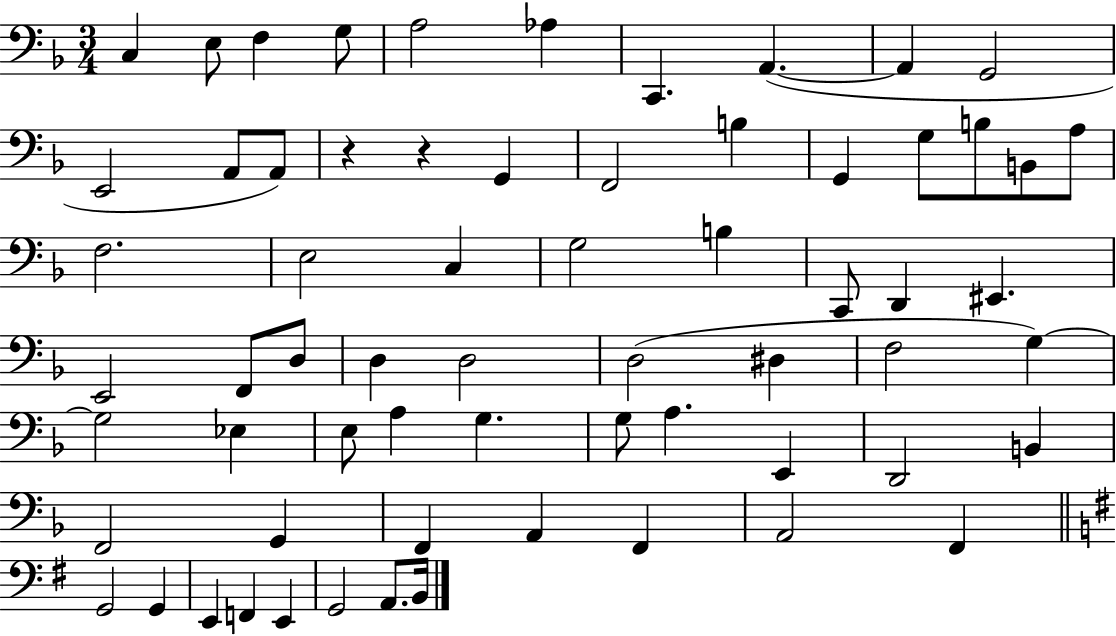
{
  \clef bass
  \numericTimeSignature
  \time 3/4
  \key f \major
  c4 e8 f4 g8 | a2 aes4 | c,4. a,4.~( | a,4 g,2 | \break e,2 a,8 a,8) | r4 r4 g,4 | f,2 b4 | g,4 g8 b8 b,8 a8 | \break f2. | e2 c4 | g2 b4 | c,8 d,4 eis,4. | \break e,2 f,8 d8 | d4 d2 | d2( dis4 | f2 g4~) | \break g2 ees4 | e8 a4 g4. | g8 a4. e,4 | d,2 b,4 | \break f,2 g,4 | f,4 a,4 f,4 | a,2 f,4 | \bar "||" \break \key g \major g,2 g,4 | e,4 f,4 e,4 | g,2 a,8. b,16 | \bar "|."
}